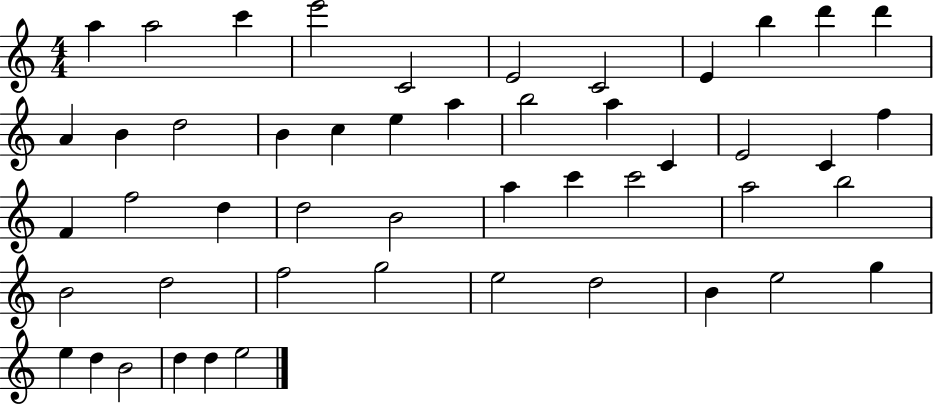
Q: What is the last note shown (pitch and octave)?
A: E5